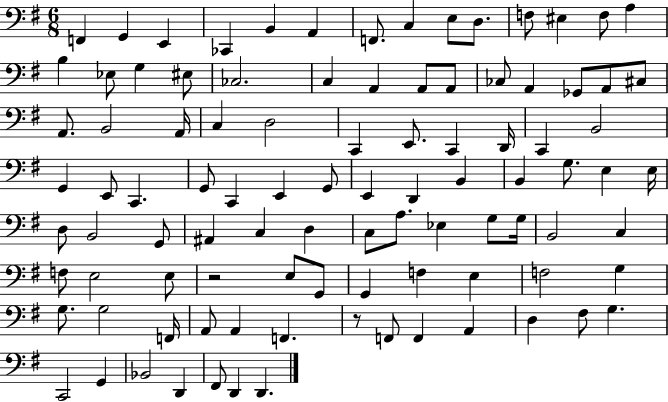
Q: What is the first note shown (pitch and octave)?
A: F2